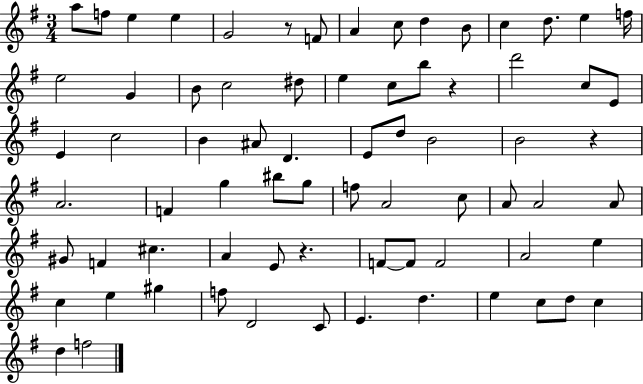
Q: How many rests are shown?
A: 4